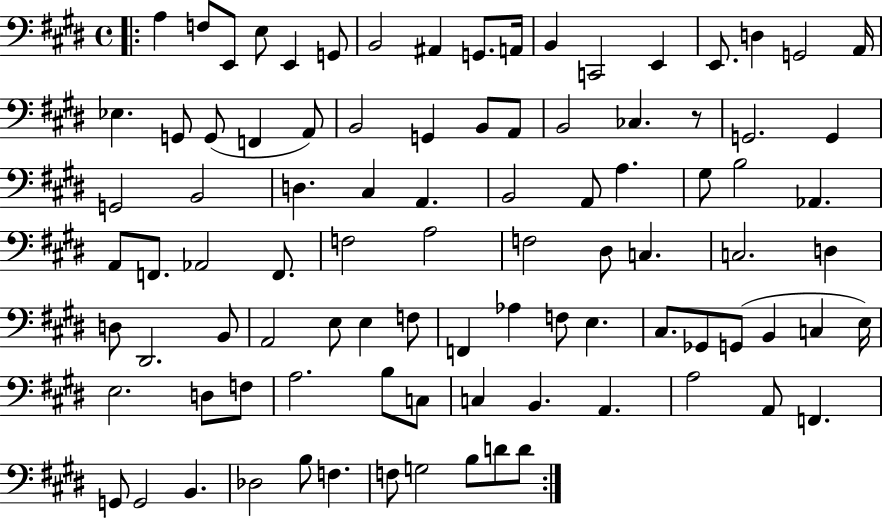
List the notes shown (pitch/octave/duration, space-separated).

A3/q F3/e E2/e E3/e E2/q G2/e B2/h A#2/q G2/e. A2/s B2/q C2/h E2/q E2/e. D3/q G2/h A2/s Eb3/q. G2/e G2/e F2/q A2/e B2/h G2/q B2/e A2/e B2/h Cb3/q. R/e G2/h. G2/q G2/h B2/h D3/q. C#3/q A2/q. B2/h A2/e A3/q. G#3/e B3/h Ab2/q. A2/e F2/e. Ab2/h F2/e. F3/h A3/h F3/h D#3/e C3/q. C3/h. D3/q D3/e D#2/h. B2/e A2/h E3/e E3/q F3/e F2/q Ab3/q F3/e E3/q. C#3/e. Gb2/e G2/e B2/q C3/q E3/s E3/h. D3/e F3/e A3/h. B3/e C3/e C3/q B2/q. A2/q. A3/h A2/e F2/q. G2/e G2/h B2/q. Db3/h B3/e F3/q. F3/e G3/h B3/e D4/e D4/e